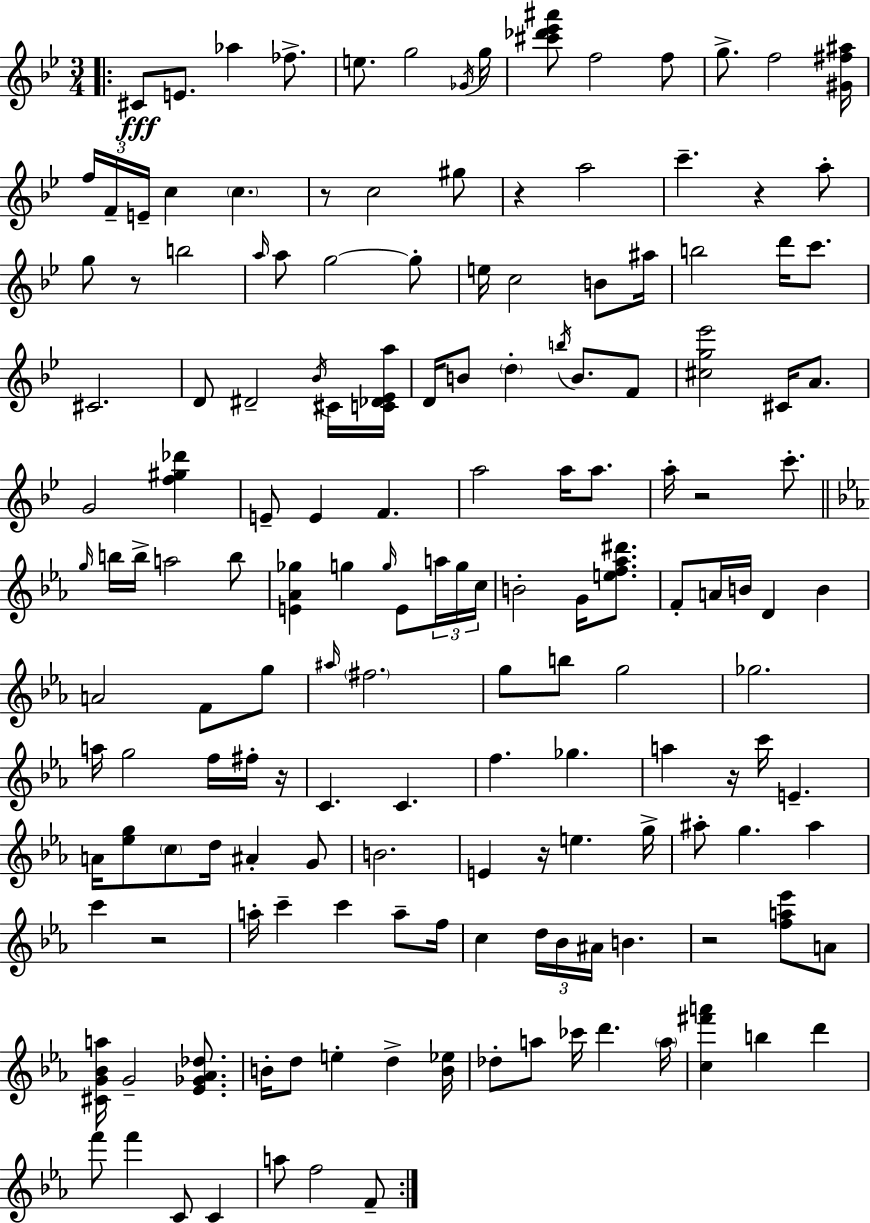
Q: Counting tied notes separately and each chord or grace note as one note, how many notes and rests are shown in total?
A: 161